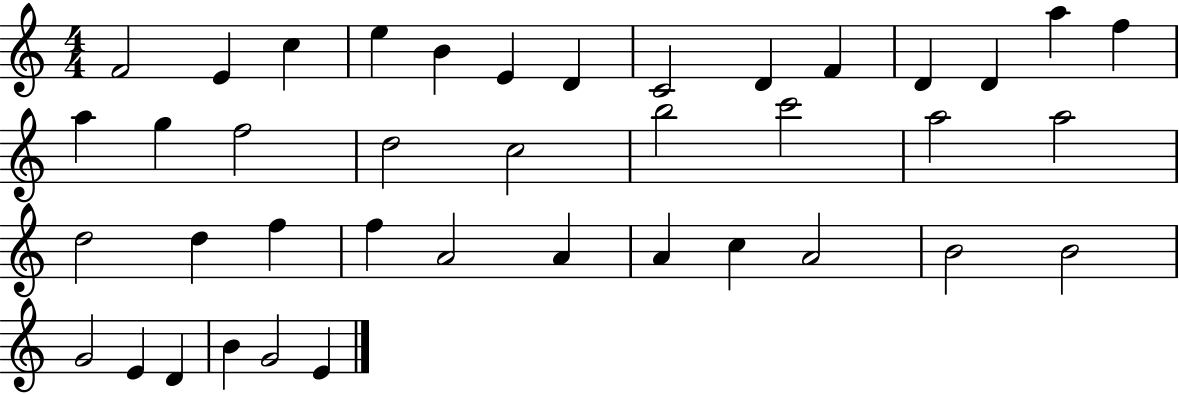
X:1
T:
M:4/4
L:1/8
K:C
F4 E2 c2 | e2 B2 E2 D2 | C4 D2 F2 | D2 D2 a2 f2 |
a2 g2 f4 | d4 c4 | b4 c'4 | a4 a4 |
d4 d2 f2 | f2 A4 A2 | A2 c2 A4 | B4 B4 |
G4 E2 D2 | B2 G4 E2 |]